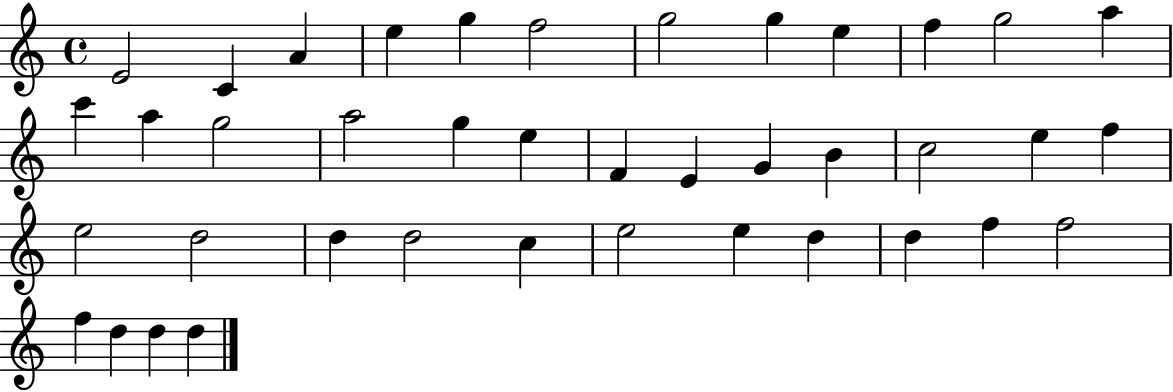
E4/h C4/q A4/q E5/q G5/q F5/h G5/h G5/q E5/q F5/q G5/h A5/q C6/q A5/q G5/h A5/h G5/q E5/q F4/q E4/q G4/q B4/q C5/h E5/q F5/q E5/h D5/h D5/q D5/h C5/q E5/h E5/q D5/q D5/q F5/q F5/h F5/q D5/q D5/q D5/q